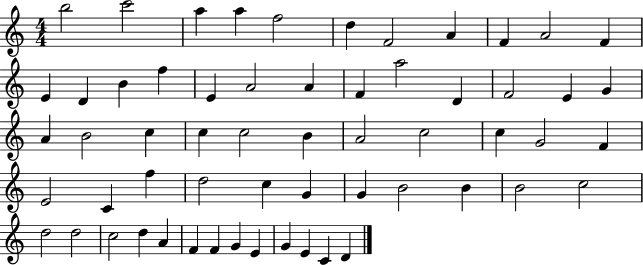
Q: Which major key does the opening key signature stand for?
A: C major